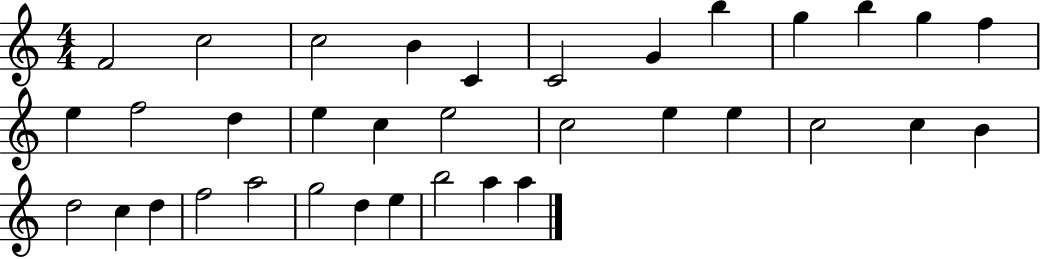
X:1
T:
M:4/4
L:1/8
K:C
F4 c4 | c4 B2 C2 | C4 G2 b2 | g2 b2 g2 f2 |
e2 f4 d2 | e2 c2 e4 | c4 e2 e2 | c4 c2 B2 |
d4 c2 d2 | f4 a4 | g4 d2 e2 | b4 a2 a2 |]